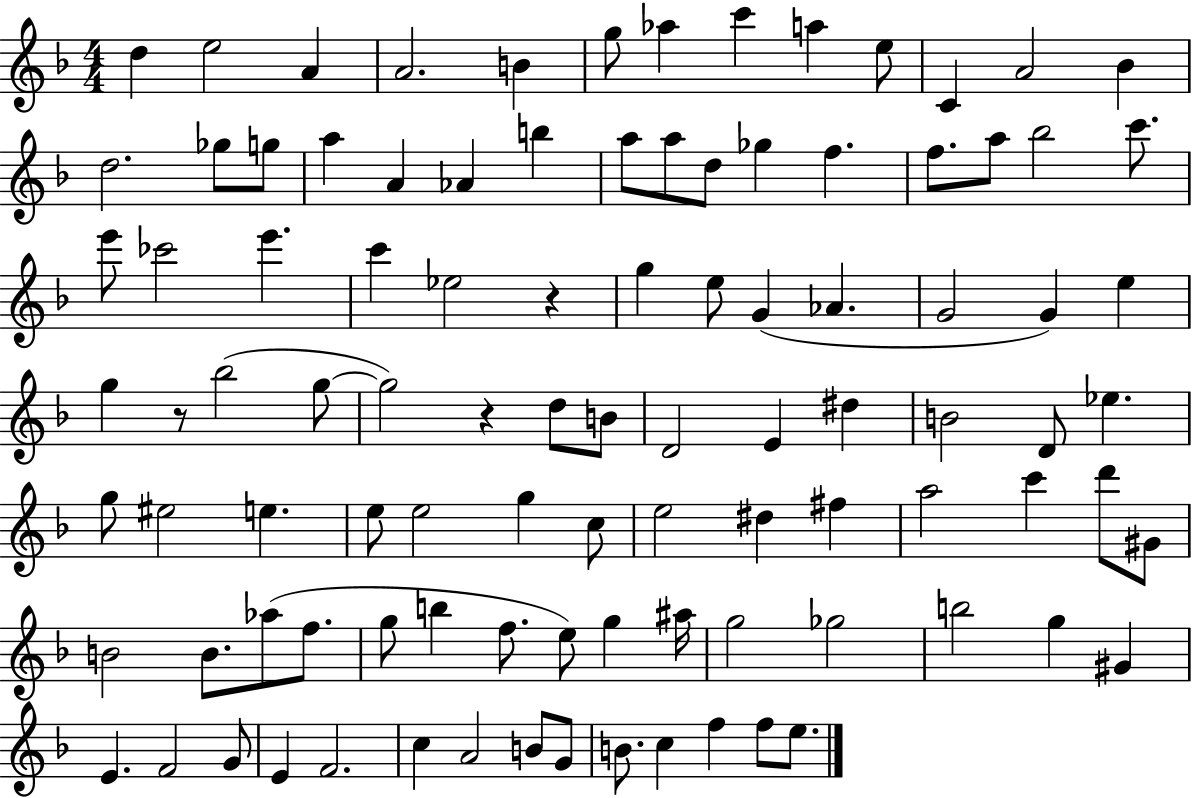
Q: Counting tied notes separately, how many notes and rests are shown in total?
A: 99